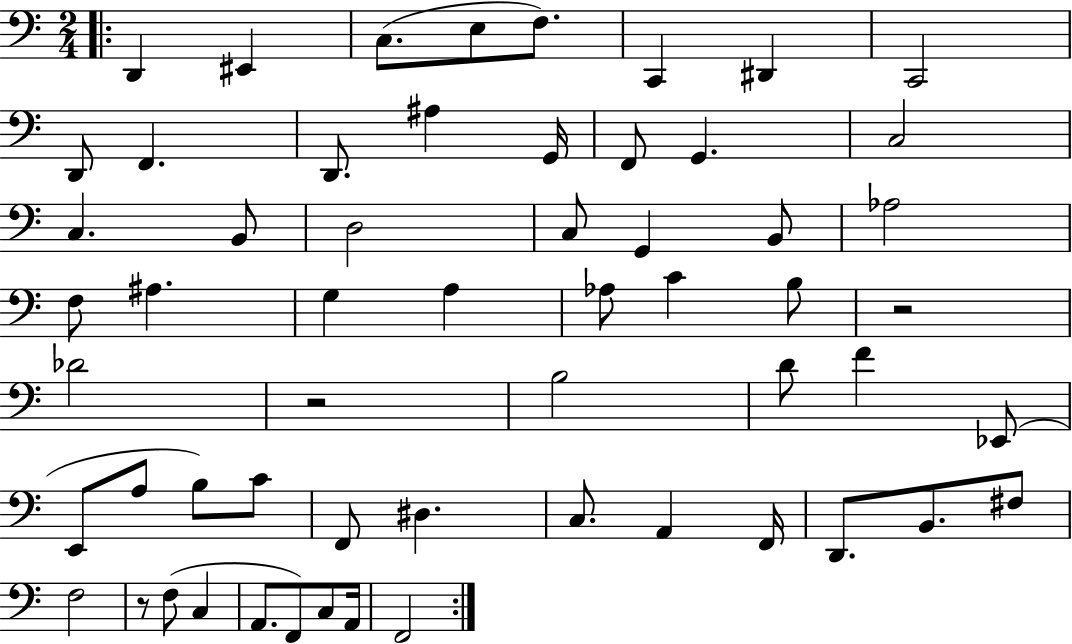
X:1
T:
M:2/4
L:1/8
K:C clef=bass
|: D,,2 ^E,,2 | (C,3/2 E, F,3/2) | C,,2 ^D,,2 | C,,4 |
D,, F,,3 | D,,3/2 ^A,2 G,,/2 | F,, G,,3 | C,4 |
C,3 B,, | D,4 | C, G,,2 B,, | _A,4 |
F, ^A,3 | G,2 A,2 | _A, C2 B, | z4 |
_D4 | z4 | B,4 | D F2 (_E,, |
E,, A, B,) C | F,, ^D,3 | C,3/2 A,,2 F,,/2 | D,,3/2 B,,3/2 ^F, |
F,4 | z (F, C,2 | A,,3/2 F,,) C, A,,/2 | F,,4 :|